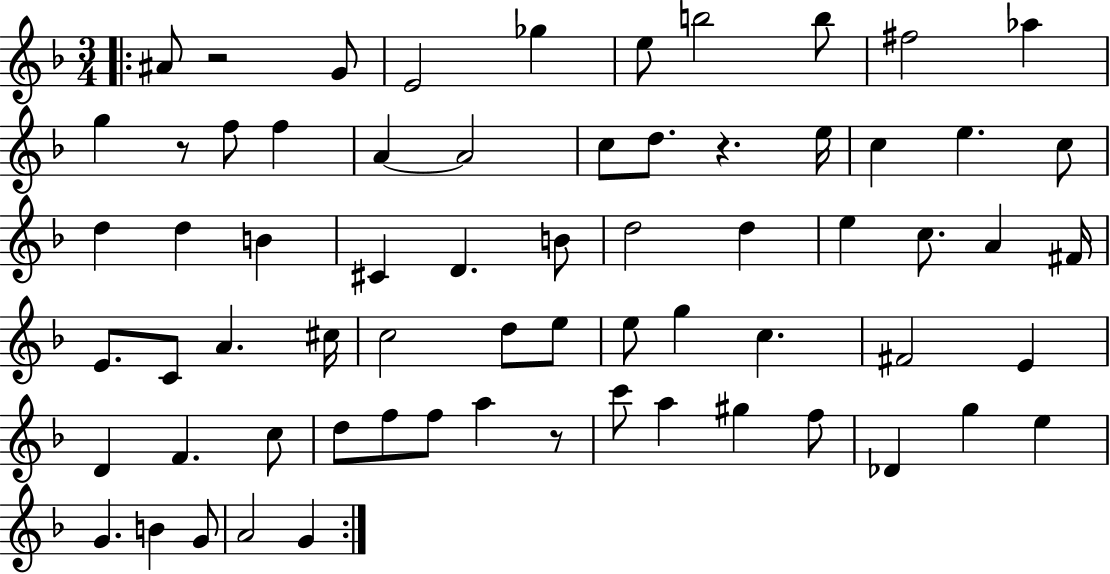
{
  \clef treble
  \numericTimeSignature
  \time 3/4
  \key f \major
  \repeat volta 2 { \bar ".|:" ais'8 r2 g'8 | e'2 ges''4 | e''8 b''2 b''8 | fis''2 aes''4 | \break g''4 r8 f''8 f''4 | a'4~ a'2 | c''8 d''8. r4. e''16 | c''4 e''4. c''8 | \break d''4 d''4 b'4 | cis'4 d'4. b'8 | d''2 d''4 | e''4 c''8. a'4 fis'16 | \break e'8. c'8 a'4. cis''16 | c''2 d''8 e''8 | e''8 g''4 c''4. | fis'2 e'4 | \break d'4 f'4. c''8 | d''8 f''8 f''8 a''4 r8 | c'''8 a''4 gis''4 f''8 | des'4 g''4 e''4 | \break g'4. b'4 g'8 | a'2 g'4 | }
}